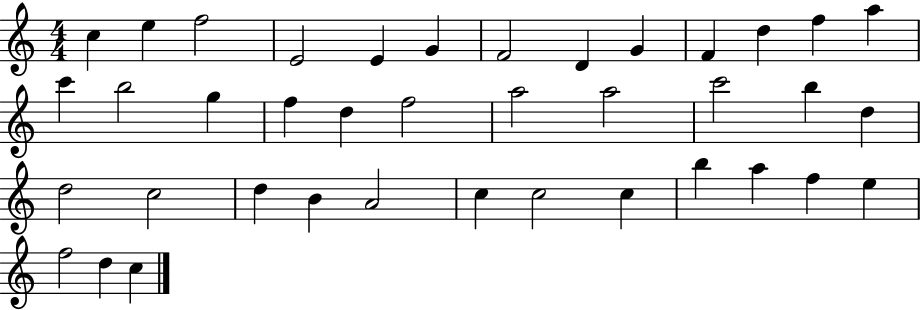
C5/q E5/q F5/h E4/h E4/q G4/q F4/h D4/q G4/q F4/q D5/q F5/q A5/q C6/q B5/h G5/q F5/q D5/q F5/h A5/h A5/h C6/h B5/q D5/q D5/h C5/h D5/q B4/q A4/h C5/q C5/h C5/q B5/q A5/q F5/q E5/q F5/h D5/q C5/q